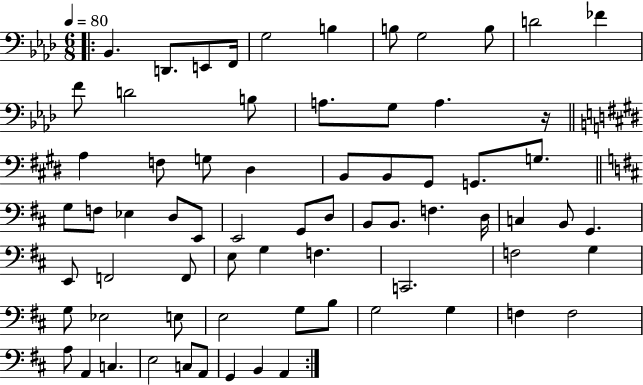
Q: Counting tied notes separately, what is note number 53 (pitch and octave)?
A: E3